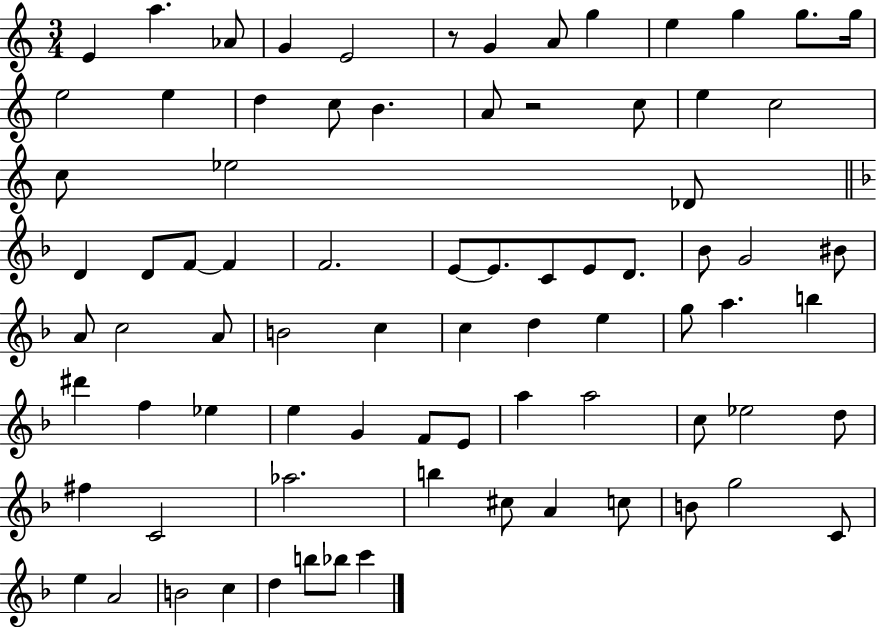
E4/q A5/q. Ab4/e G4/q E4/h R/e G4/q A4/e G5/q E5/q G5/q G5/e. G5/s E5/h E5/q D5/q C5/e B4/q. A4/e R/h C5/e E5/q C5/h C5/e Eb5/h Db4/e D4/q D4/e F4/e F4/q F4/h. E4/e E4/e. C4/e E4/e D4/e. Bb4/e G4/h B#4/e A4/e C5/h A4/e B4/h C5/q C5/q D5/q E5/q G5/e A5/q. B5/q D#6/q F5/q Eb5/q E5/q G4/q F4/e E4/e A5/q A5/h C5/e Eb5/h D5/e F#5/q C4/h Ab5/h. B5/q C#5/e A4/q C5/e B4/e G5/h C4/e E5/q A4/h B4/h C5/q D5/q B5/e Bb5/e C6/q